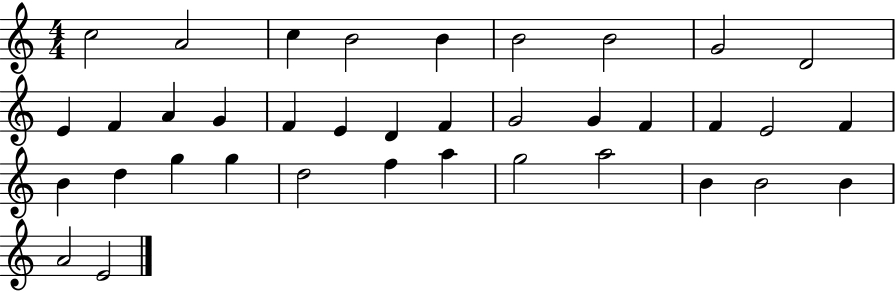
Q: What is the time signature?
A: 4/4